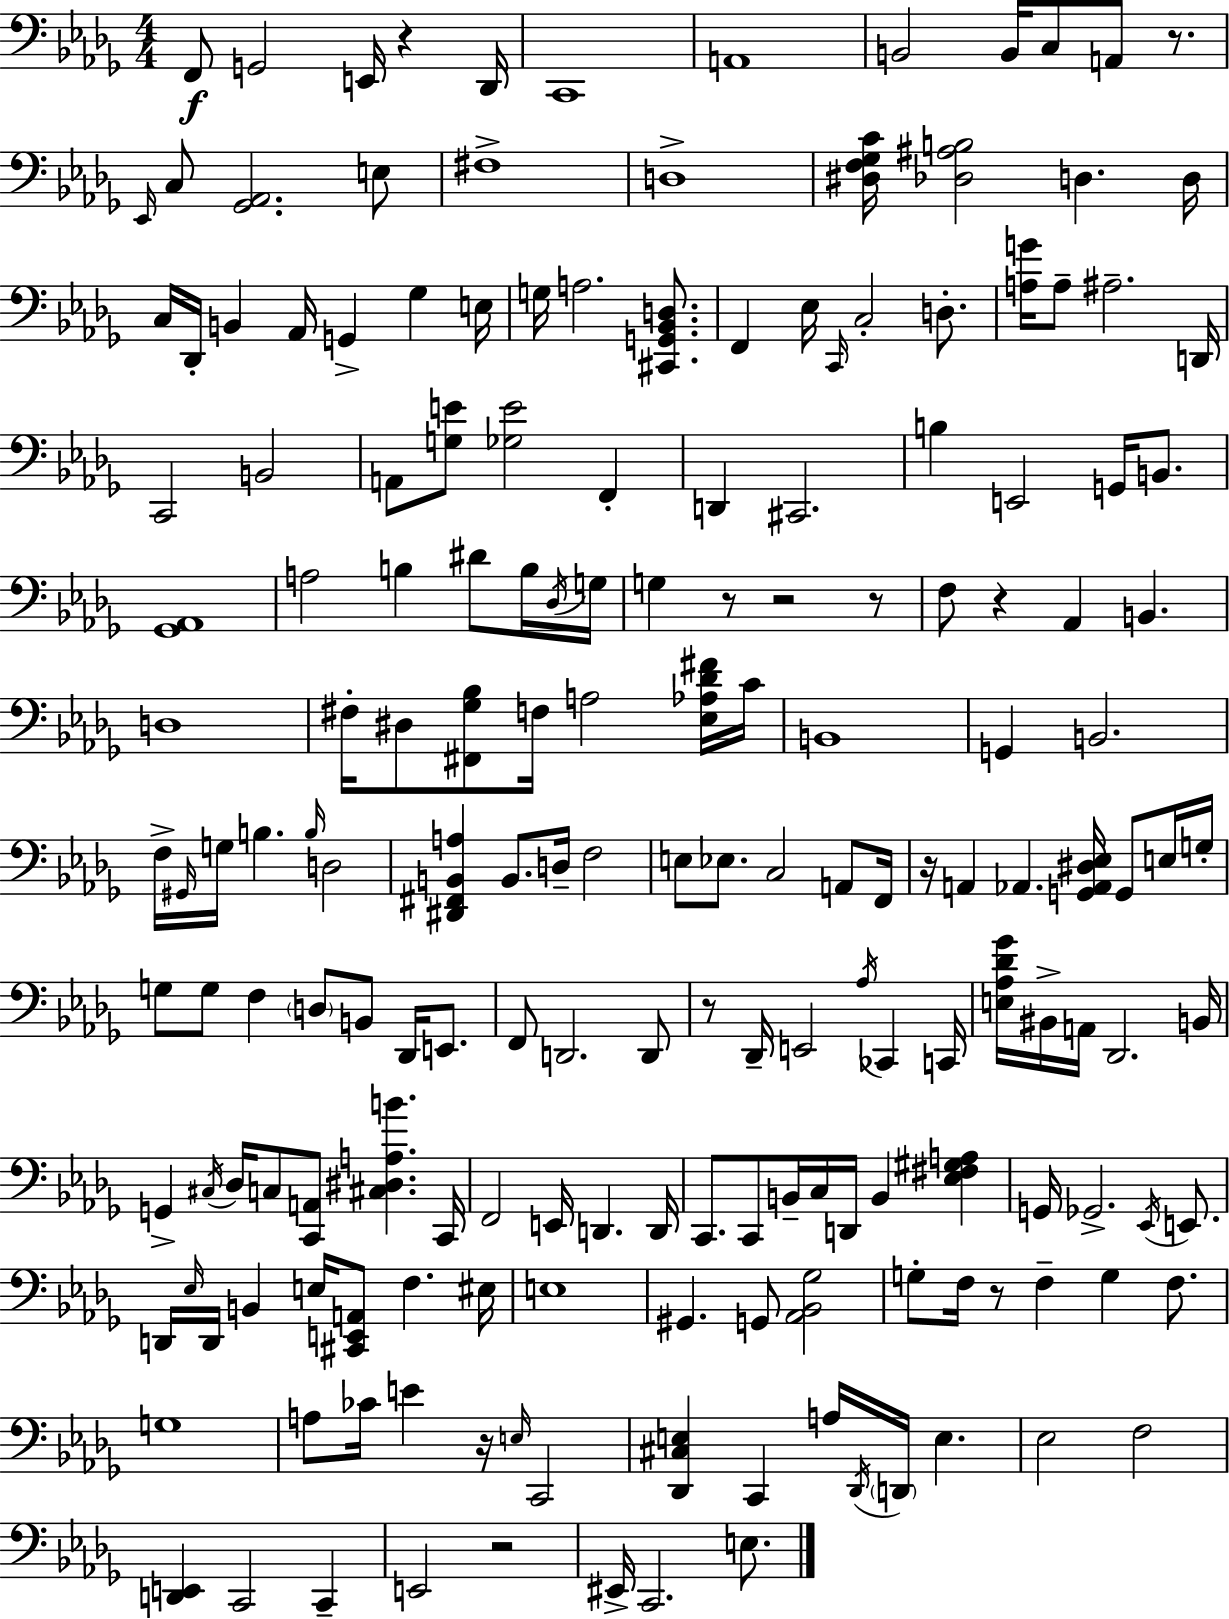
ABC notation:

X:1
T:
M:4/4
L:1/8
K:Bbm clef=bass
!f!F,, =G,,4 =E,,/2 z2 D,,/2 | C,,8 | =A,,8 | =B,,4 =B,,/2 C, =A,, z3/2 |
{E,,/2} C, [G,,A,,]6 =E, | !accent!^F,8 | !accent!=D,8 | [^D,F,G,C]/2 [_D,^A,=B,]4 =D,3 =D,/2 |
C,/2 .D,,/2 =B,,2 A,,/2 !accent!=G,,2 _G,2 =E,/2 | =G,/2 =A,6 [^C,,=G,,B,,=D,]3/2 | F,,2 E,/2 {C,,/2} .C,4 .=D,3/2 | [=A,=G]/2 !tenuto!=A, !tenuto!^A,6 =D,,/2 |
C,,4 =B,,4 | =A,, [=G,=E] [_G,=E]4 .F,,2 | =D,,2 ^C,,6 | =B,2 =E,,4 =G,,/2 =B,,3/2 |
[G,,A,,]8 | =A,4 =B,2 ^D =B,/2 {/_D,/2} =G,/2 | =G,2 z z4 z | F, z2 A,,2 =B,,3 |
=D,8 | .^F,/2 ^D, [^F,,G,B,] =F,/2 =A,4 [E,_A,_D^F]/2 C/2 | =B,,8 | =G,,2 =B,,6 |
!accent!F,/2 {^G,,/2} =G,/2 =B,3 {=B,/2} =D,4 | [^D,,^F,,=B,,=A,]2 =B,,3/2 !tenuto!=D,/2 =F,4 | =E, _E,3/2 C,4 =A,, F,,/2 | z/2 =A,,2 _A,,3 [=G,,_A,,^D,E,]/2 =G,, =E,/2 .=G,/2 |
=G, =G, F,2 =D, =B,, _D,,/2 =E,,3/2 | F,, =D,,6 =D,, | z !tenuto!D,,/2 =E,,4 {/A,/2} _C,,2 =C,,/2 | [=E,A,DG]/2 !accent!^B,,/2 =A,,/2 D,,6 =B,,/2 |
!accent!=G,,2 {/^C,/2} D,/2 =C, [=C,,=A,,] [^C,^D,=A,=B]3 =C,,/2 | F,,4 =E,,/2 =D,,3 =D,,/2 | C,,3/2 C,, !tenuto!=B,,/2 C,/2 =D,,/2 =B,,2 [E,^F,^G,=A,]2 | =G,,/2 !accent!_G,,6 {/E,,/2} =E,,3/2 |
=D,,/2 {E,/2} =D,,/2 =B,,2 =E,/2 [^C,,=E,,=A,,] F,3 ^E,/2 | =E,8 | ^G,,3 =G,, [A,,B,,_G,]4 | .=G, F,/2 z !tenuto!F,2 =G,2 F,3/2 |
=G,8 | =A, _C/2 =E2 z/2 {=E,/2} =C,,4 | [D,,^C,=E,]2 =C,,2 =A,/2 {/D,,/2} =D,,/2 =E,3 | E,4 F,4 |
[=D,,=E,,]2 C,,4 !tenuto!C,,2 | =E,,4 z4 | !accent!^E,,/2 C,,6 =E,3/2 |]